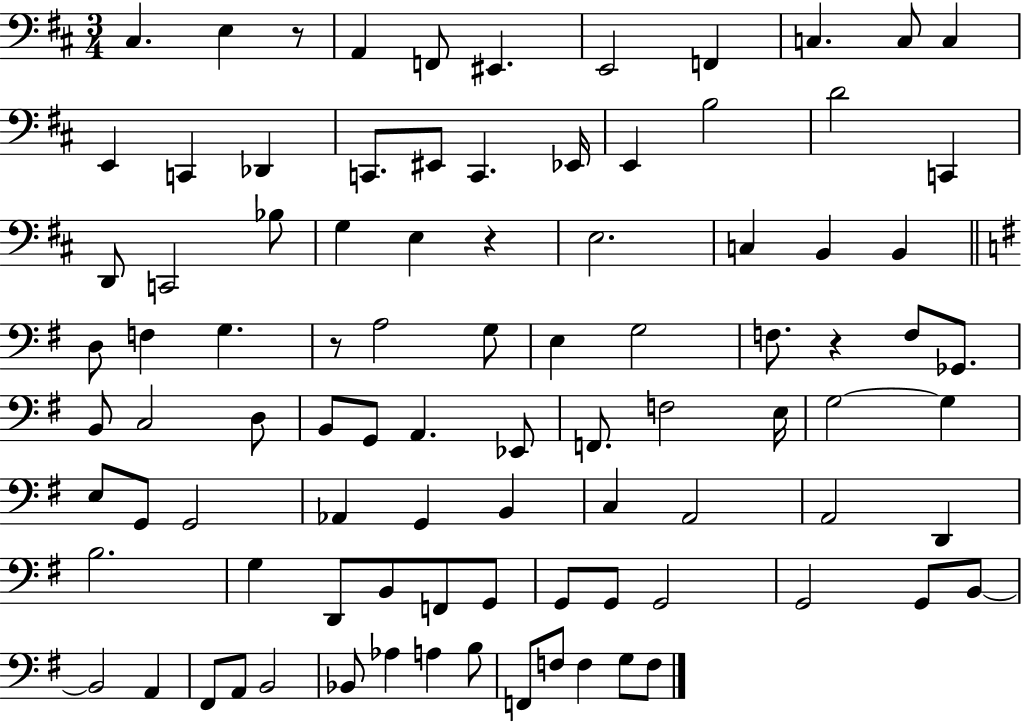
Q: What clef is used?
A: bass